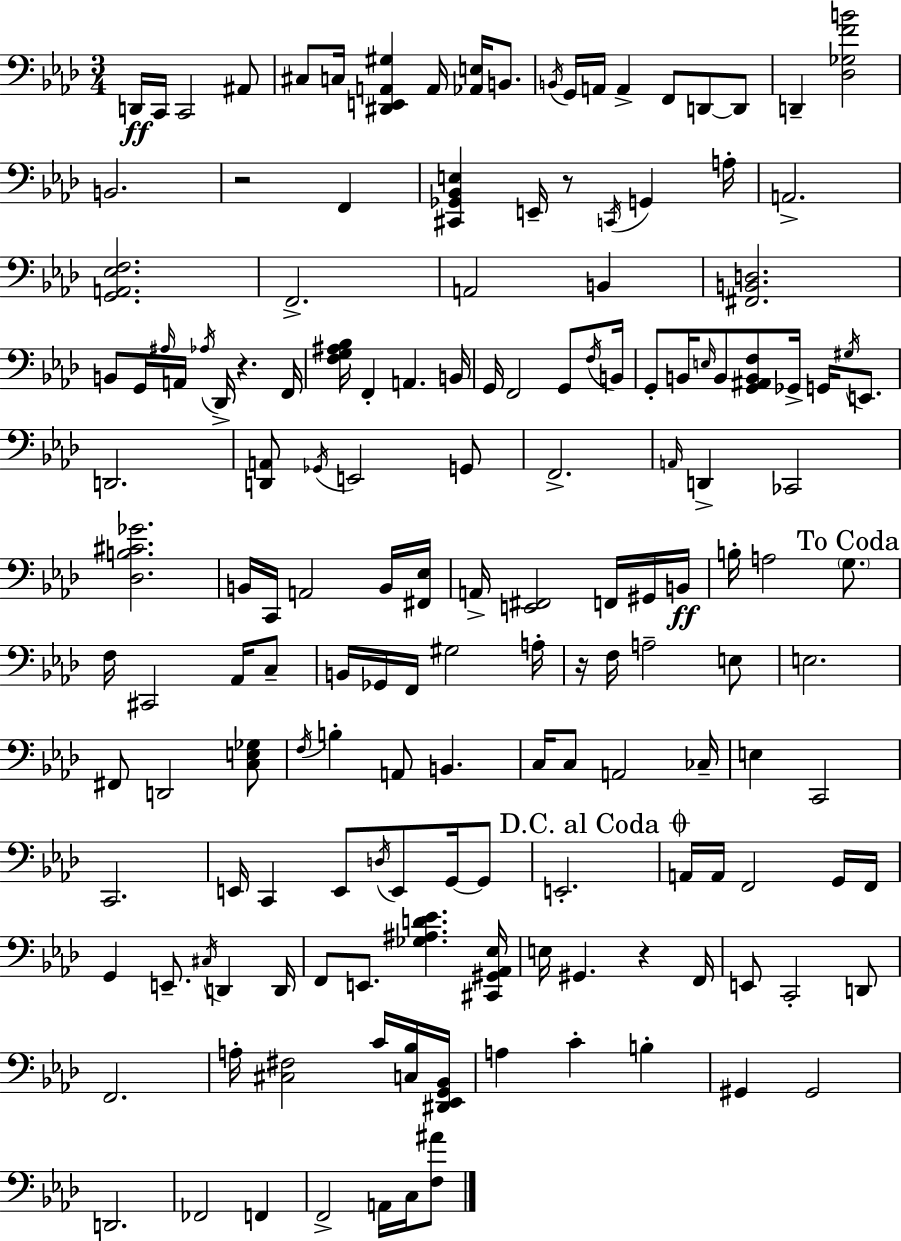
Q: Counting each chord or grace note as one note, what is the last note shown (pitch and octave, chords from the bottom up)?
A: [F3,A#4]